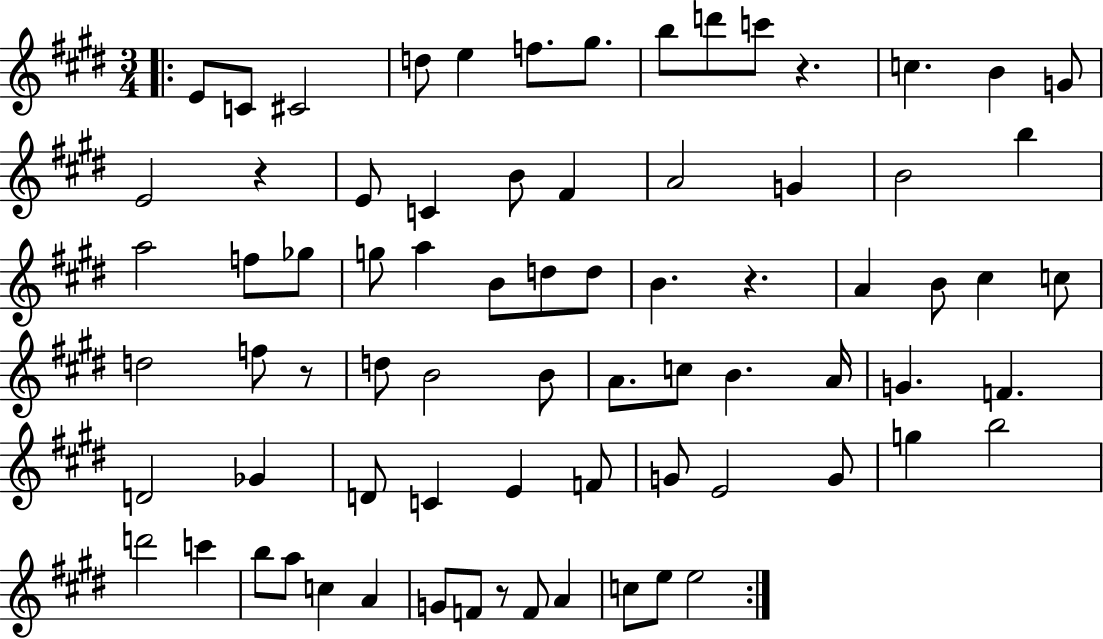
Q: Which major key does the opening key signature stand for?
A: E major